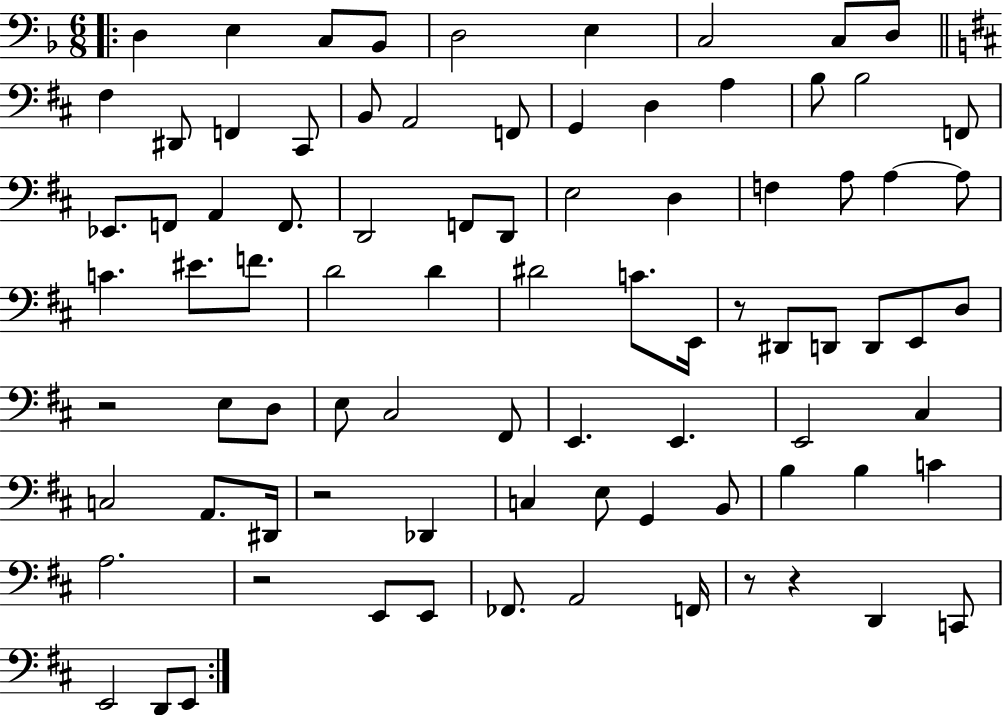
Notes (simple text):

D3/q E3/q C3/e Bb2/e D3/h E3/q C3/h C3/e D3/e F#3/q D#2/e F2/q C#2/e B2/e A2/h F2/e G2/q D3/q A3/q B3/e B3/h F2/e Eb2/e. F2/e A2/q F2/e. D2/h F2/e D2/e E3/h D3/q F3/q A3/e A3/q A3/e C4/q. E#4/e. F4/e. D4/h D4/q D#4/h C4/e. E2/s R/e D#2/e D2/e D2/e E2/e D3/e R/h E3/e D3/e E3/e C#3/h F#2/e E2/q. E2/q. E2/h C#3/q C3/h A2/e. D#2/s R/h Db2/q C3/q E3/e G2/q B2/e B3/q B3/q C4/q A3/h. R/h E2/e E2/e Fb2/e. A2/h F2/s R/e R/q D2/q C2/e E2/h D2/e E2/e